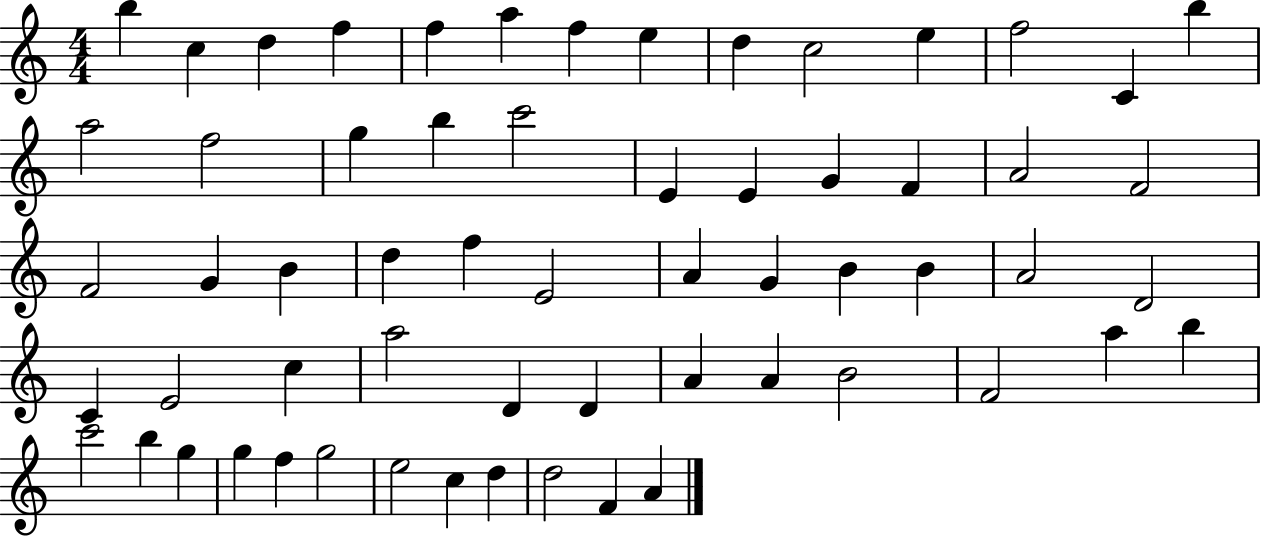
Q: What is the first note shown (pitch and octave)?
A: B5